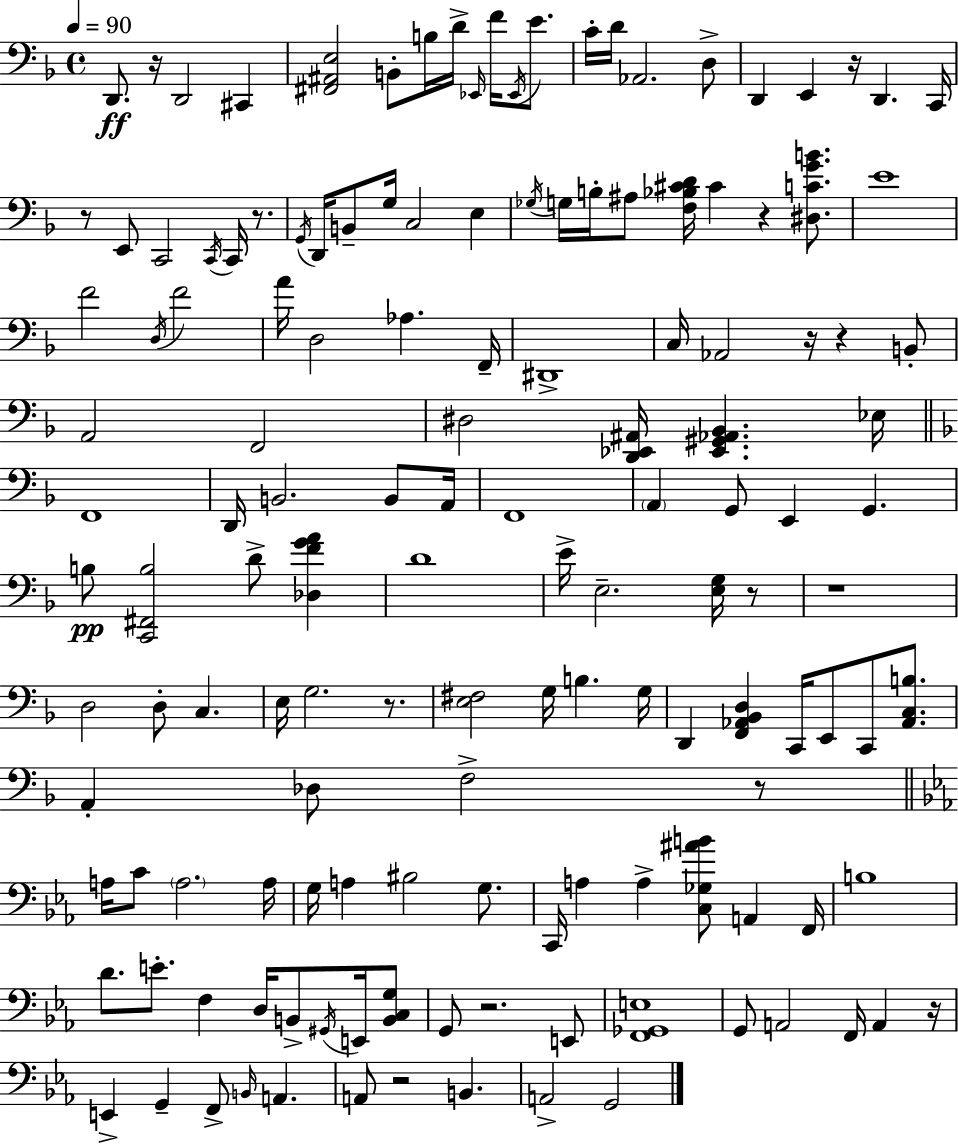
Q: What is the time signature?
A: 4/4